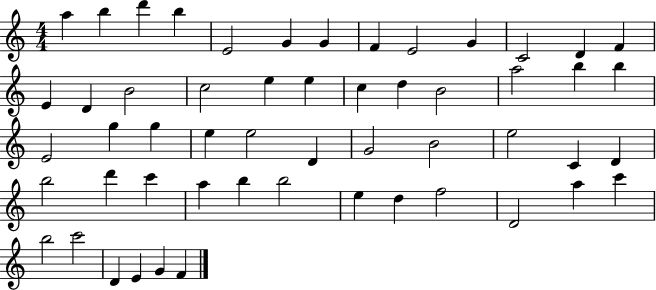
{
  \clef treble
  \numericTimeSignature
  \time 4/4
  \key c \major
  a''4 b''4 d'''4 b''4 | e'2 g'4 g'4 | f'4 e'2 g'4 | c'2 d'4 f'4 | \break e'4 d'4 b'2 | c''2 e''4 e''4 | c''4 d''4 b'2 | a''2 b''4 b''4 | \break e'2 g''4 g''4 | e''4 e''2 d'4 | g'2 b'2 | e''2 c'4 d'4 | \break b''2 d'''4 c'''4 | a''4 b''4 b''2 | e''4 d''4 f''2 | d'2 a''4 c'''4 | \break b''2 c'''2 | d'4 e'4 g'4 f'4 | \bar "|."
}